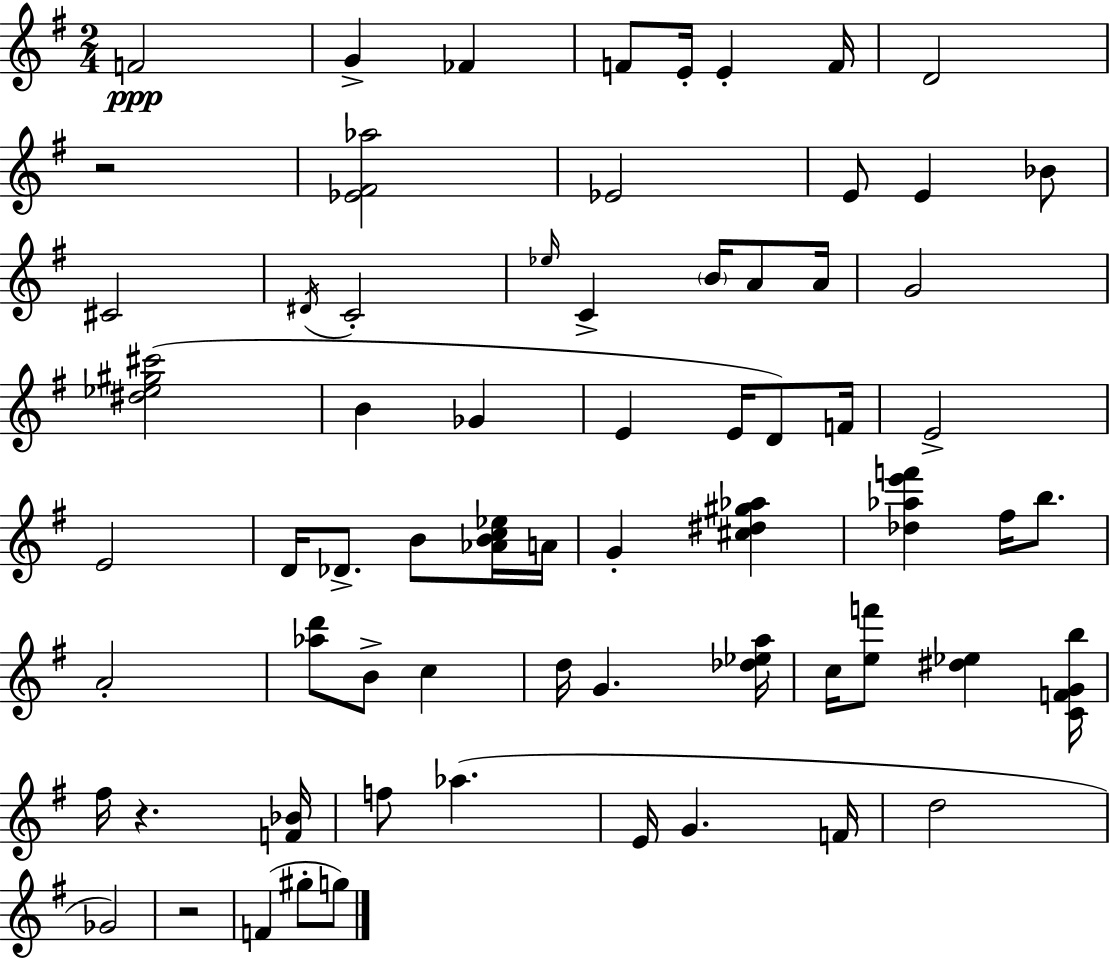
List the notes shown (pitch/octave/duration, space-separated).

F4/h G4/q Fb4/q F4/e E4/s E4/q F4/s D4/h R/h [Eb4,F#4,Ab5]/h Eb4/h E4/e E4/q Bb4/e C#4/h {D#4/s} C4/h {Eb5/s} C4/q B4/s A4/e A4/s G4/h [D#5,Eb5,G#5,C#6]/h B4/q Gb4/q E4/q E4/s D4/e F4/s E4/h E4/h D4/s Db4/e. B4/e [Ab4,B4,C5,Eb5]/s A4/s G4/q [C#5,D#5,G#5,Ab5]/q [Db5,Ab5,E6,F6]/q F#5/s B5/e. A4/h [Ab5,D6]/e B4/e C5/q D5/s G4/q. [Db5,Eb5,A5]/s C5/s [E5,F6]/e [D#5,Eb5]/q [C4,F4,G4,B5]/s F#5/s R/q. [F4,Bb4]/s F5/e Ab5/q. E4/s G4/q. F4/s D5/h Gb4/h R/h F4/q G#5/e G5/e